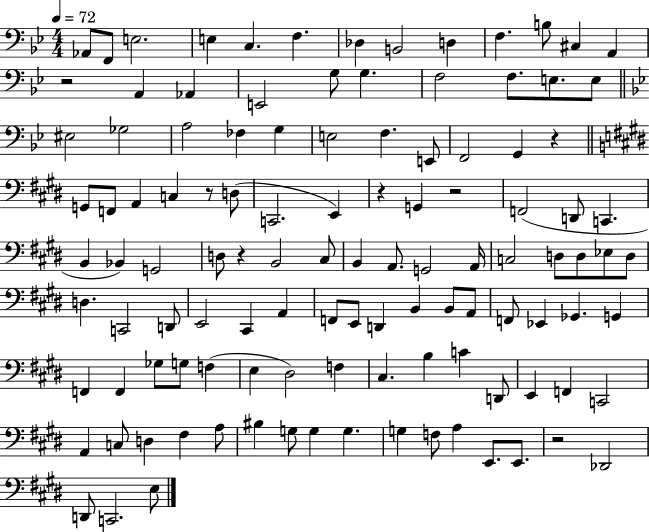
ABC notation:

X:1
T:
M:4/4
L:1/8
Q:1/4=72
K:Bb clef=bass
_A,, F,, =E,6 | =E,2 C,3 F,3 | _D,2 =B,,4 =D,2 | F,3 =B, ^C,2 A,,2 |
z4 A,,2 _A,,2 | =E,,4 G, G,3 | F,4 F,3/2 =E,3/2 =E, ||
K:Bb clef=bass
^E,4 _G,4 | A,4 _F,2 G,2 | =E,4 F,3 =E,, | F,,4 G,,2 z2 ||
K:E clef=bass
=G,, =F,, A,,2 =C,2 z (=D, | =C,,6 E,,2) | z2 =G,,2 z4 | (=F,,4 =D,, =C,,3 |
B,,2 _B,,2) =G,,4 | =D, z2 B,,4 C, | B,,2 A,,3/2 =G,,4 A,,/2 | =C,4 =D, =D, _E, =D, |
=D,3 =C,,4 =D,, | E,,4 C,,2 A,,2 | =F,, E,, =D,,2 B,,2 B,, A,, | =F,, _E,,2 _G,,3 =G,,2 |
=F,,2 =F,,2 _G, =G, (=F,2 | E,2 D,4) =F,2 | C,3 B,2 =C2 =D,, | E,,2 =F,,2 =C,,4 |
A,,2 =C, =D,2 F,2 A, | ^B,2 =G, =G,2 =G,3 | =G,2 =F, A,2 E,,3/2 E,,3/2 | z4 _D,,4 |
=D,, =C,,6 E, |]